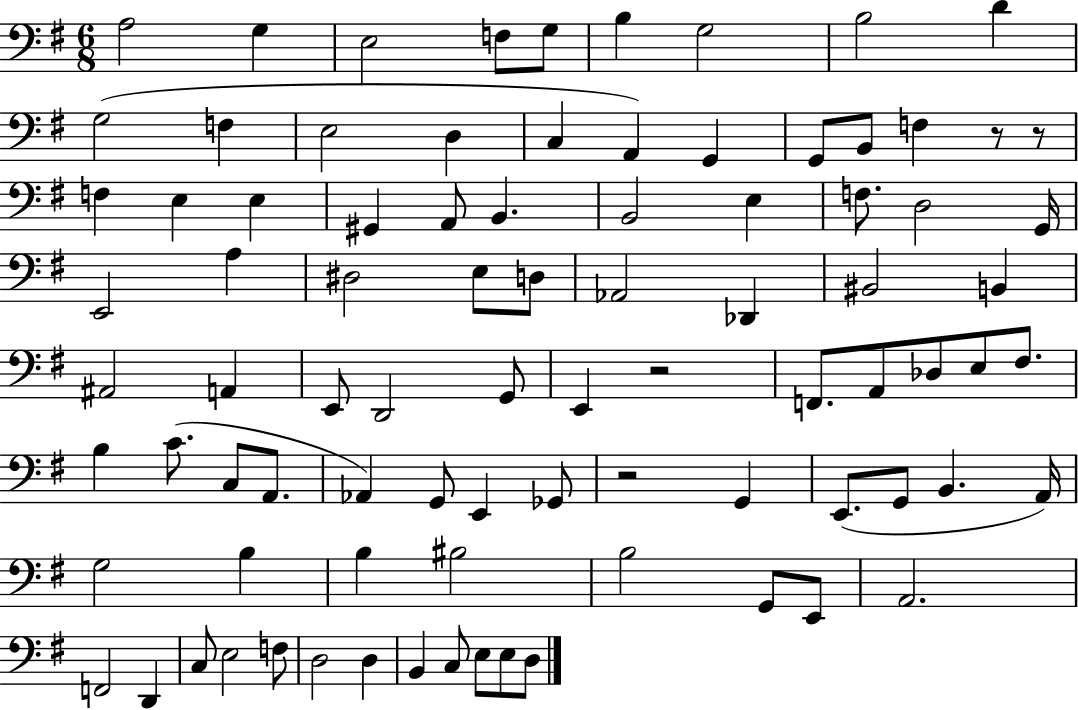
{
  \clef bass
  \numericTimeSignature
  \time 6/8
  \key g \major
  a2 g4 | e2 f8 g8 | b4 g2 | b2 d'4 | \break g2( f4 | e2 d4 | c4 a,4) g,4 | g,8 b,8 f4 r8 r8 | \break f4 e4 e4 | gis,4 a,8 b,4. | b,2 e4 | f8. d2 g,16 | \break e,2 a4 | dis2 e8 d8 | aes,2 des,4 | bis,2 b,4 | \break ais,2 a,4 | e,8 d,2 g,8 | e,4 r2 | f,8. a,8 des8 e8 fis8. | \break b4 c'8.( c8 a,8. | aes,4) g,8 e,4 ges,8 | r2 g,4 | e,8.( g,8 b,4. a,16) | \break g2 b4 | b4 bis2 | b2 g,8 e,8 | a,2. | \break f,2 d,4 | c8 e2 f8 | d2 d4 | b,4 c8 e8 e8 d8 | \break \bar "|."
}